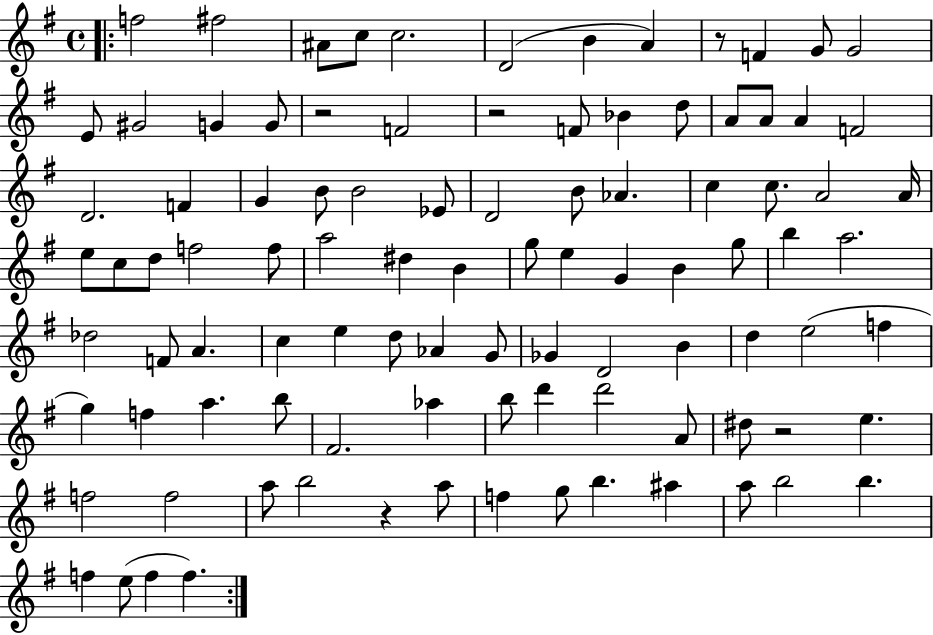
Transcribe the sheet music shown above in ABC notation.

X:1
T:
M:C
L:1/8
K:G
|: =f4 ^f4 | ^A c c6 | (D4 B2 A2) | z =F2 G G4 |
E ^G4 =G2 =G | z4 =F4 | z4 =F _B2 d | A A A2 =F4 |
D6 =F2 | G2 B B4 _E | D4 B _A3 | c2 c3/2 A4 A/2 |
e c d =f4 =f | a4 ^d2 B2 | g e2 G2 B2 g | b2 a6 |
_d4 =F A3 | c2 e2 d _A2 G | _G2 D4 B2 | d2 (e4 =f2 |
g2) =f2 a3 b | F6 _a2 | b d'2 d'4 A | ^d z4 e3 |
=f4 =f4 | a b4 z2 a | =f2 g b3 ^a2 | a b4 b3 |
=f2 (e =f2 =f3) :|